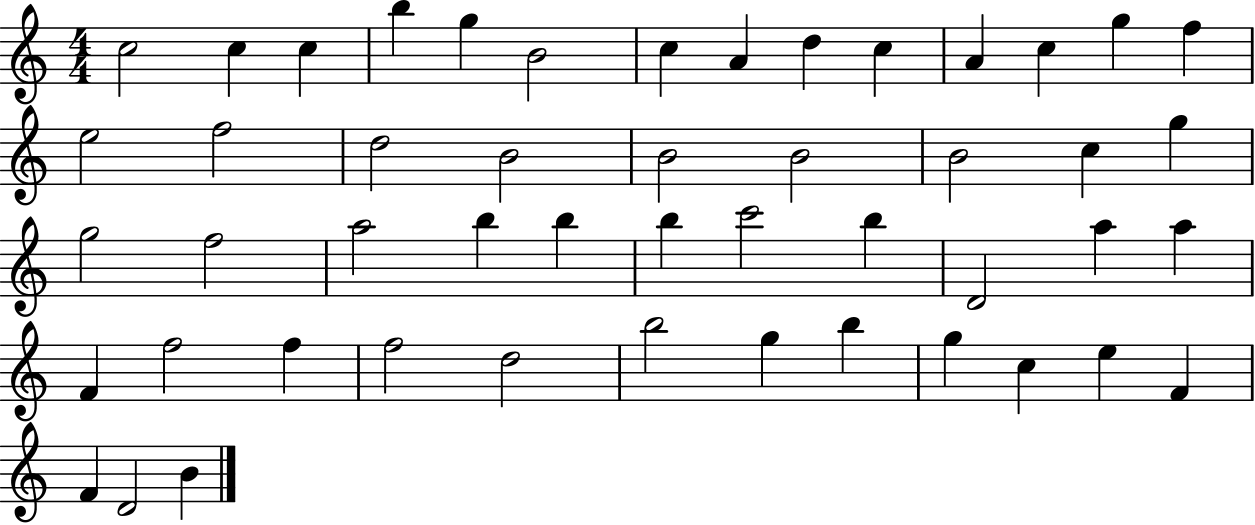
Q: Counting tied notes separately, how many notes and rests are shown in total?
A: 49